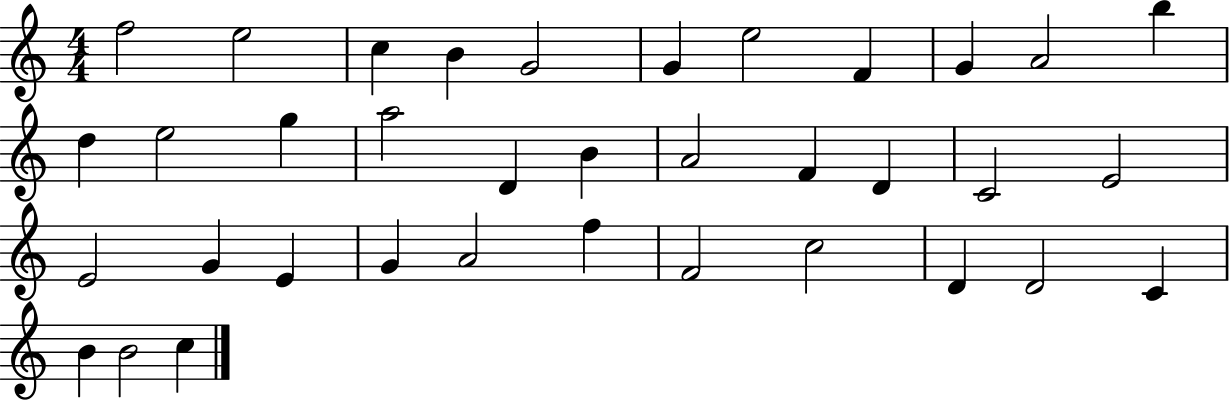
F5/h E5/h C5/q B4/q G4/h G4/q E5/h F4/q G4/q A4/h B5/q D5/q E5/h G5/q A5/h D4/q B4/q A4/h F4/q D4/q C4/h E4/h E4/h G4/q E4/q G4/q A4/h F5/q F4/h C5/h D4/q D4/h C4/q B4/q B4/h C5/q